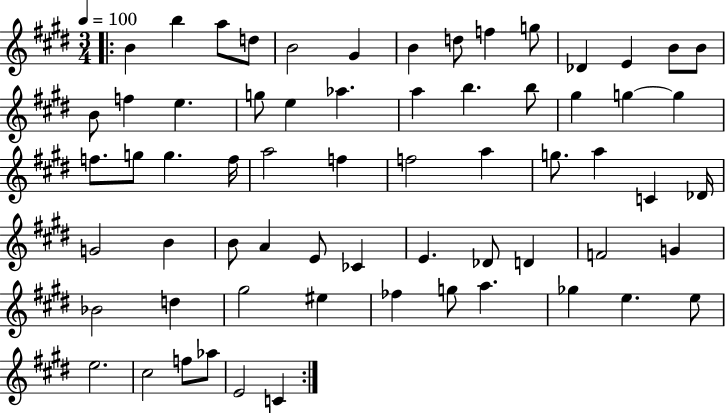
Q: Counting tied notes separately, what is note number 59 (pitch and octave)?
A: E5